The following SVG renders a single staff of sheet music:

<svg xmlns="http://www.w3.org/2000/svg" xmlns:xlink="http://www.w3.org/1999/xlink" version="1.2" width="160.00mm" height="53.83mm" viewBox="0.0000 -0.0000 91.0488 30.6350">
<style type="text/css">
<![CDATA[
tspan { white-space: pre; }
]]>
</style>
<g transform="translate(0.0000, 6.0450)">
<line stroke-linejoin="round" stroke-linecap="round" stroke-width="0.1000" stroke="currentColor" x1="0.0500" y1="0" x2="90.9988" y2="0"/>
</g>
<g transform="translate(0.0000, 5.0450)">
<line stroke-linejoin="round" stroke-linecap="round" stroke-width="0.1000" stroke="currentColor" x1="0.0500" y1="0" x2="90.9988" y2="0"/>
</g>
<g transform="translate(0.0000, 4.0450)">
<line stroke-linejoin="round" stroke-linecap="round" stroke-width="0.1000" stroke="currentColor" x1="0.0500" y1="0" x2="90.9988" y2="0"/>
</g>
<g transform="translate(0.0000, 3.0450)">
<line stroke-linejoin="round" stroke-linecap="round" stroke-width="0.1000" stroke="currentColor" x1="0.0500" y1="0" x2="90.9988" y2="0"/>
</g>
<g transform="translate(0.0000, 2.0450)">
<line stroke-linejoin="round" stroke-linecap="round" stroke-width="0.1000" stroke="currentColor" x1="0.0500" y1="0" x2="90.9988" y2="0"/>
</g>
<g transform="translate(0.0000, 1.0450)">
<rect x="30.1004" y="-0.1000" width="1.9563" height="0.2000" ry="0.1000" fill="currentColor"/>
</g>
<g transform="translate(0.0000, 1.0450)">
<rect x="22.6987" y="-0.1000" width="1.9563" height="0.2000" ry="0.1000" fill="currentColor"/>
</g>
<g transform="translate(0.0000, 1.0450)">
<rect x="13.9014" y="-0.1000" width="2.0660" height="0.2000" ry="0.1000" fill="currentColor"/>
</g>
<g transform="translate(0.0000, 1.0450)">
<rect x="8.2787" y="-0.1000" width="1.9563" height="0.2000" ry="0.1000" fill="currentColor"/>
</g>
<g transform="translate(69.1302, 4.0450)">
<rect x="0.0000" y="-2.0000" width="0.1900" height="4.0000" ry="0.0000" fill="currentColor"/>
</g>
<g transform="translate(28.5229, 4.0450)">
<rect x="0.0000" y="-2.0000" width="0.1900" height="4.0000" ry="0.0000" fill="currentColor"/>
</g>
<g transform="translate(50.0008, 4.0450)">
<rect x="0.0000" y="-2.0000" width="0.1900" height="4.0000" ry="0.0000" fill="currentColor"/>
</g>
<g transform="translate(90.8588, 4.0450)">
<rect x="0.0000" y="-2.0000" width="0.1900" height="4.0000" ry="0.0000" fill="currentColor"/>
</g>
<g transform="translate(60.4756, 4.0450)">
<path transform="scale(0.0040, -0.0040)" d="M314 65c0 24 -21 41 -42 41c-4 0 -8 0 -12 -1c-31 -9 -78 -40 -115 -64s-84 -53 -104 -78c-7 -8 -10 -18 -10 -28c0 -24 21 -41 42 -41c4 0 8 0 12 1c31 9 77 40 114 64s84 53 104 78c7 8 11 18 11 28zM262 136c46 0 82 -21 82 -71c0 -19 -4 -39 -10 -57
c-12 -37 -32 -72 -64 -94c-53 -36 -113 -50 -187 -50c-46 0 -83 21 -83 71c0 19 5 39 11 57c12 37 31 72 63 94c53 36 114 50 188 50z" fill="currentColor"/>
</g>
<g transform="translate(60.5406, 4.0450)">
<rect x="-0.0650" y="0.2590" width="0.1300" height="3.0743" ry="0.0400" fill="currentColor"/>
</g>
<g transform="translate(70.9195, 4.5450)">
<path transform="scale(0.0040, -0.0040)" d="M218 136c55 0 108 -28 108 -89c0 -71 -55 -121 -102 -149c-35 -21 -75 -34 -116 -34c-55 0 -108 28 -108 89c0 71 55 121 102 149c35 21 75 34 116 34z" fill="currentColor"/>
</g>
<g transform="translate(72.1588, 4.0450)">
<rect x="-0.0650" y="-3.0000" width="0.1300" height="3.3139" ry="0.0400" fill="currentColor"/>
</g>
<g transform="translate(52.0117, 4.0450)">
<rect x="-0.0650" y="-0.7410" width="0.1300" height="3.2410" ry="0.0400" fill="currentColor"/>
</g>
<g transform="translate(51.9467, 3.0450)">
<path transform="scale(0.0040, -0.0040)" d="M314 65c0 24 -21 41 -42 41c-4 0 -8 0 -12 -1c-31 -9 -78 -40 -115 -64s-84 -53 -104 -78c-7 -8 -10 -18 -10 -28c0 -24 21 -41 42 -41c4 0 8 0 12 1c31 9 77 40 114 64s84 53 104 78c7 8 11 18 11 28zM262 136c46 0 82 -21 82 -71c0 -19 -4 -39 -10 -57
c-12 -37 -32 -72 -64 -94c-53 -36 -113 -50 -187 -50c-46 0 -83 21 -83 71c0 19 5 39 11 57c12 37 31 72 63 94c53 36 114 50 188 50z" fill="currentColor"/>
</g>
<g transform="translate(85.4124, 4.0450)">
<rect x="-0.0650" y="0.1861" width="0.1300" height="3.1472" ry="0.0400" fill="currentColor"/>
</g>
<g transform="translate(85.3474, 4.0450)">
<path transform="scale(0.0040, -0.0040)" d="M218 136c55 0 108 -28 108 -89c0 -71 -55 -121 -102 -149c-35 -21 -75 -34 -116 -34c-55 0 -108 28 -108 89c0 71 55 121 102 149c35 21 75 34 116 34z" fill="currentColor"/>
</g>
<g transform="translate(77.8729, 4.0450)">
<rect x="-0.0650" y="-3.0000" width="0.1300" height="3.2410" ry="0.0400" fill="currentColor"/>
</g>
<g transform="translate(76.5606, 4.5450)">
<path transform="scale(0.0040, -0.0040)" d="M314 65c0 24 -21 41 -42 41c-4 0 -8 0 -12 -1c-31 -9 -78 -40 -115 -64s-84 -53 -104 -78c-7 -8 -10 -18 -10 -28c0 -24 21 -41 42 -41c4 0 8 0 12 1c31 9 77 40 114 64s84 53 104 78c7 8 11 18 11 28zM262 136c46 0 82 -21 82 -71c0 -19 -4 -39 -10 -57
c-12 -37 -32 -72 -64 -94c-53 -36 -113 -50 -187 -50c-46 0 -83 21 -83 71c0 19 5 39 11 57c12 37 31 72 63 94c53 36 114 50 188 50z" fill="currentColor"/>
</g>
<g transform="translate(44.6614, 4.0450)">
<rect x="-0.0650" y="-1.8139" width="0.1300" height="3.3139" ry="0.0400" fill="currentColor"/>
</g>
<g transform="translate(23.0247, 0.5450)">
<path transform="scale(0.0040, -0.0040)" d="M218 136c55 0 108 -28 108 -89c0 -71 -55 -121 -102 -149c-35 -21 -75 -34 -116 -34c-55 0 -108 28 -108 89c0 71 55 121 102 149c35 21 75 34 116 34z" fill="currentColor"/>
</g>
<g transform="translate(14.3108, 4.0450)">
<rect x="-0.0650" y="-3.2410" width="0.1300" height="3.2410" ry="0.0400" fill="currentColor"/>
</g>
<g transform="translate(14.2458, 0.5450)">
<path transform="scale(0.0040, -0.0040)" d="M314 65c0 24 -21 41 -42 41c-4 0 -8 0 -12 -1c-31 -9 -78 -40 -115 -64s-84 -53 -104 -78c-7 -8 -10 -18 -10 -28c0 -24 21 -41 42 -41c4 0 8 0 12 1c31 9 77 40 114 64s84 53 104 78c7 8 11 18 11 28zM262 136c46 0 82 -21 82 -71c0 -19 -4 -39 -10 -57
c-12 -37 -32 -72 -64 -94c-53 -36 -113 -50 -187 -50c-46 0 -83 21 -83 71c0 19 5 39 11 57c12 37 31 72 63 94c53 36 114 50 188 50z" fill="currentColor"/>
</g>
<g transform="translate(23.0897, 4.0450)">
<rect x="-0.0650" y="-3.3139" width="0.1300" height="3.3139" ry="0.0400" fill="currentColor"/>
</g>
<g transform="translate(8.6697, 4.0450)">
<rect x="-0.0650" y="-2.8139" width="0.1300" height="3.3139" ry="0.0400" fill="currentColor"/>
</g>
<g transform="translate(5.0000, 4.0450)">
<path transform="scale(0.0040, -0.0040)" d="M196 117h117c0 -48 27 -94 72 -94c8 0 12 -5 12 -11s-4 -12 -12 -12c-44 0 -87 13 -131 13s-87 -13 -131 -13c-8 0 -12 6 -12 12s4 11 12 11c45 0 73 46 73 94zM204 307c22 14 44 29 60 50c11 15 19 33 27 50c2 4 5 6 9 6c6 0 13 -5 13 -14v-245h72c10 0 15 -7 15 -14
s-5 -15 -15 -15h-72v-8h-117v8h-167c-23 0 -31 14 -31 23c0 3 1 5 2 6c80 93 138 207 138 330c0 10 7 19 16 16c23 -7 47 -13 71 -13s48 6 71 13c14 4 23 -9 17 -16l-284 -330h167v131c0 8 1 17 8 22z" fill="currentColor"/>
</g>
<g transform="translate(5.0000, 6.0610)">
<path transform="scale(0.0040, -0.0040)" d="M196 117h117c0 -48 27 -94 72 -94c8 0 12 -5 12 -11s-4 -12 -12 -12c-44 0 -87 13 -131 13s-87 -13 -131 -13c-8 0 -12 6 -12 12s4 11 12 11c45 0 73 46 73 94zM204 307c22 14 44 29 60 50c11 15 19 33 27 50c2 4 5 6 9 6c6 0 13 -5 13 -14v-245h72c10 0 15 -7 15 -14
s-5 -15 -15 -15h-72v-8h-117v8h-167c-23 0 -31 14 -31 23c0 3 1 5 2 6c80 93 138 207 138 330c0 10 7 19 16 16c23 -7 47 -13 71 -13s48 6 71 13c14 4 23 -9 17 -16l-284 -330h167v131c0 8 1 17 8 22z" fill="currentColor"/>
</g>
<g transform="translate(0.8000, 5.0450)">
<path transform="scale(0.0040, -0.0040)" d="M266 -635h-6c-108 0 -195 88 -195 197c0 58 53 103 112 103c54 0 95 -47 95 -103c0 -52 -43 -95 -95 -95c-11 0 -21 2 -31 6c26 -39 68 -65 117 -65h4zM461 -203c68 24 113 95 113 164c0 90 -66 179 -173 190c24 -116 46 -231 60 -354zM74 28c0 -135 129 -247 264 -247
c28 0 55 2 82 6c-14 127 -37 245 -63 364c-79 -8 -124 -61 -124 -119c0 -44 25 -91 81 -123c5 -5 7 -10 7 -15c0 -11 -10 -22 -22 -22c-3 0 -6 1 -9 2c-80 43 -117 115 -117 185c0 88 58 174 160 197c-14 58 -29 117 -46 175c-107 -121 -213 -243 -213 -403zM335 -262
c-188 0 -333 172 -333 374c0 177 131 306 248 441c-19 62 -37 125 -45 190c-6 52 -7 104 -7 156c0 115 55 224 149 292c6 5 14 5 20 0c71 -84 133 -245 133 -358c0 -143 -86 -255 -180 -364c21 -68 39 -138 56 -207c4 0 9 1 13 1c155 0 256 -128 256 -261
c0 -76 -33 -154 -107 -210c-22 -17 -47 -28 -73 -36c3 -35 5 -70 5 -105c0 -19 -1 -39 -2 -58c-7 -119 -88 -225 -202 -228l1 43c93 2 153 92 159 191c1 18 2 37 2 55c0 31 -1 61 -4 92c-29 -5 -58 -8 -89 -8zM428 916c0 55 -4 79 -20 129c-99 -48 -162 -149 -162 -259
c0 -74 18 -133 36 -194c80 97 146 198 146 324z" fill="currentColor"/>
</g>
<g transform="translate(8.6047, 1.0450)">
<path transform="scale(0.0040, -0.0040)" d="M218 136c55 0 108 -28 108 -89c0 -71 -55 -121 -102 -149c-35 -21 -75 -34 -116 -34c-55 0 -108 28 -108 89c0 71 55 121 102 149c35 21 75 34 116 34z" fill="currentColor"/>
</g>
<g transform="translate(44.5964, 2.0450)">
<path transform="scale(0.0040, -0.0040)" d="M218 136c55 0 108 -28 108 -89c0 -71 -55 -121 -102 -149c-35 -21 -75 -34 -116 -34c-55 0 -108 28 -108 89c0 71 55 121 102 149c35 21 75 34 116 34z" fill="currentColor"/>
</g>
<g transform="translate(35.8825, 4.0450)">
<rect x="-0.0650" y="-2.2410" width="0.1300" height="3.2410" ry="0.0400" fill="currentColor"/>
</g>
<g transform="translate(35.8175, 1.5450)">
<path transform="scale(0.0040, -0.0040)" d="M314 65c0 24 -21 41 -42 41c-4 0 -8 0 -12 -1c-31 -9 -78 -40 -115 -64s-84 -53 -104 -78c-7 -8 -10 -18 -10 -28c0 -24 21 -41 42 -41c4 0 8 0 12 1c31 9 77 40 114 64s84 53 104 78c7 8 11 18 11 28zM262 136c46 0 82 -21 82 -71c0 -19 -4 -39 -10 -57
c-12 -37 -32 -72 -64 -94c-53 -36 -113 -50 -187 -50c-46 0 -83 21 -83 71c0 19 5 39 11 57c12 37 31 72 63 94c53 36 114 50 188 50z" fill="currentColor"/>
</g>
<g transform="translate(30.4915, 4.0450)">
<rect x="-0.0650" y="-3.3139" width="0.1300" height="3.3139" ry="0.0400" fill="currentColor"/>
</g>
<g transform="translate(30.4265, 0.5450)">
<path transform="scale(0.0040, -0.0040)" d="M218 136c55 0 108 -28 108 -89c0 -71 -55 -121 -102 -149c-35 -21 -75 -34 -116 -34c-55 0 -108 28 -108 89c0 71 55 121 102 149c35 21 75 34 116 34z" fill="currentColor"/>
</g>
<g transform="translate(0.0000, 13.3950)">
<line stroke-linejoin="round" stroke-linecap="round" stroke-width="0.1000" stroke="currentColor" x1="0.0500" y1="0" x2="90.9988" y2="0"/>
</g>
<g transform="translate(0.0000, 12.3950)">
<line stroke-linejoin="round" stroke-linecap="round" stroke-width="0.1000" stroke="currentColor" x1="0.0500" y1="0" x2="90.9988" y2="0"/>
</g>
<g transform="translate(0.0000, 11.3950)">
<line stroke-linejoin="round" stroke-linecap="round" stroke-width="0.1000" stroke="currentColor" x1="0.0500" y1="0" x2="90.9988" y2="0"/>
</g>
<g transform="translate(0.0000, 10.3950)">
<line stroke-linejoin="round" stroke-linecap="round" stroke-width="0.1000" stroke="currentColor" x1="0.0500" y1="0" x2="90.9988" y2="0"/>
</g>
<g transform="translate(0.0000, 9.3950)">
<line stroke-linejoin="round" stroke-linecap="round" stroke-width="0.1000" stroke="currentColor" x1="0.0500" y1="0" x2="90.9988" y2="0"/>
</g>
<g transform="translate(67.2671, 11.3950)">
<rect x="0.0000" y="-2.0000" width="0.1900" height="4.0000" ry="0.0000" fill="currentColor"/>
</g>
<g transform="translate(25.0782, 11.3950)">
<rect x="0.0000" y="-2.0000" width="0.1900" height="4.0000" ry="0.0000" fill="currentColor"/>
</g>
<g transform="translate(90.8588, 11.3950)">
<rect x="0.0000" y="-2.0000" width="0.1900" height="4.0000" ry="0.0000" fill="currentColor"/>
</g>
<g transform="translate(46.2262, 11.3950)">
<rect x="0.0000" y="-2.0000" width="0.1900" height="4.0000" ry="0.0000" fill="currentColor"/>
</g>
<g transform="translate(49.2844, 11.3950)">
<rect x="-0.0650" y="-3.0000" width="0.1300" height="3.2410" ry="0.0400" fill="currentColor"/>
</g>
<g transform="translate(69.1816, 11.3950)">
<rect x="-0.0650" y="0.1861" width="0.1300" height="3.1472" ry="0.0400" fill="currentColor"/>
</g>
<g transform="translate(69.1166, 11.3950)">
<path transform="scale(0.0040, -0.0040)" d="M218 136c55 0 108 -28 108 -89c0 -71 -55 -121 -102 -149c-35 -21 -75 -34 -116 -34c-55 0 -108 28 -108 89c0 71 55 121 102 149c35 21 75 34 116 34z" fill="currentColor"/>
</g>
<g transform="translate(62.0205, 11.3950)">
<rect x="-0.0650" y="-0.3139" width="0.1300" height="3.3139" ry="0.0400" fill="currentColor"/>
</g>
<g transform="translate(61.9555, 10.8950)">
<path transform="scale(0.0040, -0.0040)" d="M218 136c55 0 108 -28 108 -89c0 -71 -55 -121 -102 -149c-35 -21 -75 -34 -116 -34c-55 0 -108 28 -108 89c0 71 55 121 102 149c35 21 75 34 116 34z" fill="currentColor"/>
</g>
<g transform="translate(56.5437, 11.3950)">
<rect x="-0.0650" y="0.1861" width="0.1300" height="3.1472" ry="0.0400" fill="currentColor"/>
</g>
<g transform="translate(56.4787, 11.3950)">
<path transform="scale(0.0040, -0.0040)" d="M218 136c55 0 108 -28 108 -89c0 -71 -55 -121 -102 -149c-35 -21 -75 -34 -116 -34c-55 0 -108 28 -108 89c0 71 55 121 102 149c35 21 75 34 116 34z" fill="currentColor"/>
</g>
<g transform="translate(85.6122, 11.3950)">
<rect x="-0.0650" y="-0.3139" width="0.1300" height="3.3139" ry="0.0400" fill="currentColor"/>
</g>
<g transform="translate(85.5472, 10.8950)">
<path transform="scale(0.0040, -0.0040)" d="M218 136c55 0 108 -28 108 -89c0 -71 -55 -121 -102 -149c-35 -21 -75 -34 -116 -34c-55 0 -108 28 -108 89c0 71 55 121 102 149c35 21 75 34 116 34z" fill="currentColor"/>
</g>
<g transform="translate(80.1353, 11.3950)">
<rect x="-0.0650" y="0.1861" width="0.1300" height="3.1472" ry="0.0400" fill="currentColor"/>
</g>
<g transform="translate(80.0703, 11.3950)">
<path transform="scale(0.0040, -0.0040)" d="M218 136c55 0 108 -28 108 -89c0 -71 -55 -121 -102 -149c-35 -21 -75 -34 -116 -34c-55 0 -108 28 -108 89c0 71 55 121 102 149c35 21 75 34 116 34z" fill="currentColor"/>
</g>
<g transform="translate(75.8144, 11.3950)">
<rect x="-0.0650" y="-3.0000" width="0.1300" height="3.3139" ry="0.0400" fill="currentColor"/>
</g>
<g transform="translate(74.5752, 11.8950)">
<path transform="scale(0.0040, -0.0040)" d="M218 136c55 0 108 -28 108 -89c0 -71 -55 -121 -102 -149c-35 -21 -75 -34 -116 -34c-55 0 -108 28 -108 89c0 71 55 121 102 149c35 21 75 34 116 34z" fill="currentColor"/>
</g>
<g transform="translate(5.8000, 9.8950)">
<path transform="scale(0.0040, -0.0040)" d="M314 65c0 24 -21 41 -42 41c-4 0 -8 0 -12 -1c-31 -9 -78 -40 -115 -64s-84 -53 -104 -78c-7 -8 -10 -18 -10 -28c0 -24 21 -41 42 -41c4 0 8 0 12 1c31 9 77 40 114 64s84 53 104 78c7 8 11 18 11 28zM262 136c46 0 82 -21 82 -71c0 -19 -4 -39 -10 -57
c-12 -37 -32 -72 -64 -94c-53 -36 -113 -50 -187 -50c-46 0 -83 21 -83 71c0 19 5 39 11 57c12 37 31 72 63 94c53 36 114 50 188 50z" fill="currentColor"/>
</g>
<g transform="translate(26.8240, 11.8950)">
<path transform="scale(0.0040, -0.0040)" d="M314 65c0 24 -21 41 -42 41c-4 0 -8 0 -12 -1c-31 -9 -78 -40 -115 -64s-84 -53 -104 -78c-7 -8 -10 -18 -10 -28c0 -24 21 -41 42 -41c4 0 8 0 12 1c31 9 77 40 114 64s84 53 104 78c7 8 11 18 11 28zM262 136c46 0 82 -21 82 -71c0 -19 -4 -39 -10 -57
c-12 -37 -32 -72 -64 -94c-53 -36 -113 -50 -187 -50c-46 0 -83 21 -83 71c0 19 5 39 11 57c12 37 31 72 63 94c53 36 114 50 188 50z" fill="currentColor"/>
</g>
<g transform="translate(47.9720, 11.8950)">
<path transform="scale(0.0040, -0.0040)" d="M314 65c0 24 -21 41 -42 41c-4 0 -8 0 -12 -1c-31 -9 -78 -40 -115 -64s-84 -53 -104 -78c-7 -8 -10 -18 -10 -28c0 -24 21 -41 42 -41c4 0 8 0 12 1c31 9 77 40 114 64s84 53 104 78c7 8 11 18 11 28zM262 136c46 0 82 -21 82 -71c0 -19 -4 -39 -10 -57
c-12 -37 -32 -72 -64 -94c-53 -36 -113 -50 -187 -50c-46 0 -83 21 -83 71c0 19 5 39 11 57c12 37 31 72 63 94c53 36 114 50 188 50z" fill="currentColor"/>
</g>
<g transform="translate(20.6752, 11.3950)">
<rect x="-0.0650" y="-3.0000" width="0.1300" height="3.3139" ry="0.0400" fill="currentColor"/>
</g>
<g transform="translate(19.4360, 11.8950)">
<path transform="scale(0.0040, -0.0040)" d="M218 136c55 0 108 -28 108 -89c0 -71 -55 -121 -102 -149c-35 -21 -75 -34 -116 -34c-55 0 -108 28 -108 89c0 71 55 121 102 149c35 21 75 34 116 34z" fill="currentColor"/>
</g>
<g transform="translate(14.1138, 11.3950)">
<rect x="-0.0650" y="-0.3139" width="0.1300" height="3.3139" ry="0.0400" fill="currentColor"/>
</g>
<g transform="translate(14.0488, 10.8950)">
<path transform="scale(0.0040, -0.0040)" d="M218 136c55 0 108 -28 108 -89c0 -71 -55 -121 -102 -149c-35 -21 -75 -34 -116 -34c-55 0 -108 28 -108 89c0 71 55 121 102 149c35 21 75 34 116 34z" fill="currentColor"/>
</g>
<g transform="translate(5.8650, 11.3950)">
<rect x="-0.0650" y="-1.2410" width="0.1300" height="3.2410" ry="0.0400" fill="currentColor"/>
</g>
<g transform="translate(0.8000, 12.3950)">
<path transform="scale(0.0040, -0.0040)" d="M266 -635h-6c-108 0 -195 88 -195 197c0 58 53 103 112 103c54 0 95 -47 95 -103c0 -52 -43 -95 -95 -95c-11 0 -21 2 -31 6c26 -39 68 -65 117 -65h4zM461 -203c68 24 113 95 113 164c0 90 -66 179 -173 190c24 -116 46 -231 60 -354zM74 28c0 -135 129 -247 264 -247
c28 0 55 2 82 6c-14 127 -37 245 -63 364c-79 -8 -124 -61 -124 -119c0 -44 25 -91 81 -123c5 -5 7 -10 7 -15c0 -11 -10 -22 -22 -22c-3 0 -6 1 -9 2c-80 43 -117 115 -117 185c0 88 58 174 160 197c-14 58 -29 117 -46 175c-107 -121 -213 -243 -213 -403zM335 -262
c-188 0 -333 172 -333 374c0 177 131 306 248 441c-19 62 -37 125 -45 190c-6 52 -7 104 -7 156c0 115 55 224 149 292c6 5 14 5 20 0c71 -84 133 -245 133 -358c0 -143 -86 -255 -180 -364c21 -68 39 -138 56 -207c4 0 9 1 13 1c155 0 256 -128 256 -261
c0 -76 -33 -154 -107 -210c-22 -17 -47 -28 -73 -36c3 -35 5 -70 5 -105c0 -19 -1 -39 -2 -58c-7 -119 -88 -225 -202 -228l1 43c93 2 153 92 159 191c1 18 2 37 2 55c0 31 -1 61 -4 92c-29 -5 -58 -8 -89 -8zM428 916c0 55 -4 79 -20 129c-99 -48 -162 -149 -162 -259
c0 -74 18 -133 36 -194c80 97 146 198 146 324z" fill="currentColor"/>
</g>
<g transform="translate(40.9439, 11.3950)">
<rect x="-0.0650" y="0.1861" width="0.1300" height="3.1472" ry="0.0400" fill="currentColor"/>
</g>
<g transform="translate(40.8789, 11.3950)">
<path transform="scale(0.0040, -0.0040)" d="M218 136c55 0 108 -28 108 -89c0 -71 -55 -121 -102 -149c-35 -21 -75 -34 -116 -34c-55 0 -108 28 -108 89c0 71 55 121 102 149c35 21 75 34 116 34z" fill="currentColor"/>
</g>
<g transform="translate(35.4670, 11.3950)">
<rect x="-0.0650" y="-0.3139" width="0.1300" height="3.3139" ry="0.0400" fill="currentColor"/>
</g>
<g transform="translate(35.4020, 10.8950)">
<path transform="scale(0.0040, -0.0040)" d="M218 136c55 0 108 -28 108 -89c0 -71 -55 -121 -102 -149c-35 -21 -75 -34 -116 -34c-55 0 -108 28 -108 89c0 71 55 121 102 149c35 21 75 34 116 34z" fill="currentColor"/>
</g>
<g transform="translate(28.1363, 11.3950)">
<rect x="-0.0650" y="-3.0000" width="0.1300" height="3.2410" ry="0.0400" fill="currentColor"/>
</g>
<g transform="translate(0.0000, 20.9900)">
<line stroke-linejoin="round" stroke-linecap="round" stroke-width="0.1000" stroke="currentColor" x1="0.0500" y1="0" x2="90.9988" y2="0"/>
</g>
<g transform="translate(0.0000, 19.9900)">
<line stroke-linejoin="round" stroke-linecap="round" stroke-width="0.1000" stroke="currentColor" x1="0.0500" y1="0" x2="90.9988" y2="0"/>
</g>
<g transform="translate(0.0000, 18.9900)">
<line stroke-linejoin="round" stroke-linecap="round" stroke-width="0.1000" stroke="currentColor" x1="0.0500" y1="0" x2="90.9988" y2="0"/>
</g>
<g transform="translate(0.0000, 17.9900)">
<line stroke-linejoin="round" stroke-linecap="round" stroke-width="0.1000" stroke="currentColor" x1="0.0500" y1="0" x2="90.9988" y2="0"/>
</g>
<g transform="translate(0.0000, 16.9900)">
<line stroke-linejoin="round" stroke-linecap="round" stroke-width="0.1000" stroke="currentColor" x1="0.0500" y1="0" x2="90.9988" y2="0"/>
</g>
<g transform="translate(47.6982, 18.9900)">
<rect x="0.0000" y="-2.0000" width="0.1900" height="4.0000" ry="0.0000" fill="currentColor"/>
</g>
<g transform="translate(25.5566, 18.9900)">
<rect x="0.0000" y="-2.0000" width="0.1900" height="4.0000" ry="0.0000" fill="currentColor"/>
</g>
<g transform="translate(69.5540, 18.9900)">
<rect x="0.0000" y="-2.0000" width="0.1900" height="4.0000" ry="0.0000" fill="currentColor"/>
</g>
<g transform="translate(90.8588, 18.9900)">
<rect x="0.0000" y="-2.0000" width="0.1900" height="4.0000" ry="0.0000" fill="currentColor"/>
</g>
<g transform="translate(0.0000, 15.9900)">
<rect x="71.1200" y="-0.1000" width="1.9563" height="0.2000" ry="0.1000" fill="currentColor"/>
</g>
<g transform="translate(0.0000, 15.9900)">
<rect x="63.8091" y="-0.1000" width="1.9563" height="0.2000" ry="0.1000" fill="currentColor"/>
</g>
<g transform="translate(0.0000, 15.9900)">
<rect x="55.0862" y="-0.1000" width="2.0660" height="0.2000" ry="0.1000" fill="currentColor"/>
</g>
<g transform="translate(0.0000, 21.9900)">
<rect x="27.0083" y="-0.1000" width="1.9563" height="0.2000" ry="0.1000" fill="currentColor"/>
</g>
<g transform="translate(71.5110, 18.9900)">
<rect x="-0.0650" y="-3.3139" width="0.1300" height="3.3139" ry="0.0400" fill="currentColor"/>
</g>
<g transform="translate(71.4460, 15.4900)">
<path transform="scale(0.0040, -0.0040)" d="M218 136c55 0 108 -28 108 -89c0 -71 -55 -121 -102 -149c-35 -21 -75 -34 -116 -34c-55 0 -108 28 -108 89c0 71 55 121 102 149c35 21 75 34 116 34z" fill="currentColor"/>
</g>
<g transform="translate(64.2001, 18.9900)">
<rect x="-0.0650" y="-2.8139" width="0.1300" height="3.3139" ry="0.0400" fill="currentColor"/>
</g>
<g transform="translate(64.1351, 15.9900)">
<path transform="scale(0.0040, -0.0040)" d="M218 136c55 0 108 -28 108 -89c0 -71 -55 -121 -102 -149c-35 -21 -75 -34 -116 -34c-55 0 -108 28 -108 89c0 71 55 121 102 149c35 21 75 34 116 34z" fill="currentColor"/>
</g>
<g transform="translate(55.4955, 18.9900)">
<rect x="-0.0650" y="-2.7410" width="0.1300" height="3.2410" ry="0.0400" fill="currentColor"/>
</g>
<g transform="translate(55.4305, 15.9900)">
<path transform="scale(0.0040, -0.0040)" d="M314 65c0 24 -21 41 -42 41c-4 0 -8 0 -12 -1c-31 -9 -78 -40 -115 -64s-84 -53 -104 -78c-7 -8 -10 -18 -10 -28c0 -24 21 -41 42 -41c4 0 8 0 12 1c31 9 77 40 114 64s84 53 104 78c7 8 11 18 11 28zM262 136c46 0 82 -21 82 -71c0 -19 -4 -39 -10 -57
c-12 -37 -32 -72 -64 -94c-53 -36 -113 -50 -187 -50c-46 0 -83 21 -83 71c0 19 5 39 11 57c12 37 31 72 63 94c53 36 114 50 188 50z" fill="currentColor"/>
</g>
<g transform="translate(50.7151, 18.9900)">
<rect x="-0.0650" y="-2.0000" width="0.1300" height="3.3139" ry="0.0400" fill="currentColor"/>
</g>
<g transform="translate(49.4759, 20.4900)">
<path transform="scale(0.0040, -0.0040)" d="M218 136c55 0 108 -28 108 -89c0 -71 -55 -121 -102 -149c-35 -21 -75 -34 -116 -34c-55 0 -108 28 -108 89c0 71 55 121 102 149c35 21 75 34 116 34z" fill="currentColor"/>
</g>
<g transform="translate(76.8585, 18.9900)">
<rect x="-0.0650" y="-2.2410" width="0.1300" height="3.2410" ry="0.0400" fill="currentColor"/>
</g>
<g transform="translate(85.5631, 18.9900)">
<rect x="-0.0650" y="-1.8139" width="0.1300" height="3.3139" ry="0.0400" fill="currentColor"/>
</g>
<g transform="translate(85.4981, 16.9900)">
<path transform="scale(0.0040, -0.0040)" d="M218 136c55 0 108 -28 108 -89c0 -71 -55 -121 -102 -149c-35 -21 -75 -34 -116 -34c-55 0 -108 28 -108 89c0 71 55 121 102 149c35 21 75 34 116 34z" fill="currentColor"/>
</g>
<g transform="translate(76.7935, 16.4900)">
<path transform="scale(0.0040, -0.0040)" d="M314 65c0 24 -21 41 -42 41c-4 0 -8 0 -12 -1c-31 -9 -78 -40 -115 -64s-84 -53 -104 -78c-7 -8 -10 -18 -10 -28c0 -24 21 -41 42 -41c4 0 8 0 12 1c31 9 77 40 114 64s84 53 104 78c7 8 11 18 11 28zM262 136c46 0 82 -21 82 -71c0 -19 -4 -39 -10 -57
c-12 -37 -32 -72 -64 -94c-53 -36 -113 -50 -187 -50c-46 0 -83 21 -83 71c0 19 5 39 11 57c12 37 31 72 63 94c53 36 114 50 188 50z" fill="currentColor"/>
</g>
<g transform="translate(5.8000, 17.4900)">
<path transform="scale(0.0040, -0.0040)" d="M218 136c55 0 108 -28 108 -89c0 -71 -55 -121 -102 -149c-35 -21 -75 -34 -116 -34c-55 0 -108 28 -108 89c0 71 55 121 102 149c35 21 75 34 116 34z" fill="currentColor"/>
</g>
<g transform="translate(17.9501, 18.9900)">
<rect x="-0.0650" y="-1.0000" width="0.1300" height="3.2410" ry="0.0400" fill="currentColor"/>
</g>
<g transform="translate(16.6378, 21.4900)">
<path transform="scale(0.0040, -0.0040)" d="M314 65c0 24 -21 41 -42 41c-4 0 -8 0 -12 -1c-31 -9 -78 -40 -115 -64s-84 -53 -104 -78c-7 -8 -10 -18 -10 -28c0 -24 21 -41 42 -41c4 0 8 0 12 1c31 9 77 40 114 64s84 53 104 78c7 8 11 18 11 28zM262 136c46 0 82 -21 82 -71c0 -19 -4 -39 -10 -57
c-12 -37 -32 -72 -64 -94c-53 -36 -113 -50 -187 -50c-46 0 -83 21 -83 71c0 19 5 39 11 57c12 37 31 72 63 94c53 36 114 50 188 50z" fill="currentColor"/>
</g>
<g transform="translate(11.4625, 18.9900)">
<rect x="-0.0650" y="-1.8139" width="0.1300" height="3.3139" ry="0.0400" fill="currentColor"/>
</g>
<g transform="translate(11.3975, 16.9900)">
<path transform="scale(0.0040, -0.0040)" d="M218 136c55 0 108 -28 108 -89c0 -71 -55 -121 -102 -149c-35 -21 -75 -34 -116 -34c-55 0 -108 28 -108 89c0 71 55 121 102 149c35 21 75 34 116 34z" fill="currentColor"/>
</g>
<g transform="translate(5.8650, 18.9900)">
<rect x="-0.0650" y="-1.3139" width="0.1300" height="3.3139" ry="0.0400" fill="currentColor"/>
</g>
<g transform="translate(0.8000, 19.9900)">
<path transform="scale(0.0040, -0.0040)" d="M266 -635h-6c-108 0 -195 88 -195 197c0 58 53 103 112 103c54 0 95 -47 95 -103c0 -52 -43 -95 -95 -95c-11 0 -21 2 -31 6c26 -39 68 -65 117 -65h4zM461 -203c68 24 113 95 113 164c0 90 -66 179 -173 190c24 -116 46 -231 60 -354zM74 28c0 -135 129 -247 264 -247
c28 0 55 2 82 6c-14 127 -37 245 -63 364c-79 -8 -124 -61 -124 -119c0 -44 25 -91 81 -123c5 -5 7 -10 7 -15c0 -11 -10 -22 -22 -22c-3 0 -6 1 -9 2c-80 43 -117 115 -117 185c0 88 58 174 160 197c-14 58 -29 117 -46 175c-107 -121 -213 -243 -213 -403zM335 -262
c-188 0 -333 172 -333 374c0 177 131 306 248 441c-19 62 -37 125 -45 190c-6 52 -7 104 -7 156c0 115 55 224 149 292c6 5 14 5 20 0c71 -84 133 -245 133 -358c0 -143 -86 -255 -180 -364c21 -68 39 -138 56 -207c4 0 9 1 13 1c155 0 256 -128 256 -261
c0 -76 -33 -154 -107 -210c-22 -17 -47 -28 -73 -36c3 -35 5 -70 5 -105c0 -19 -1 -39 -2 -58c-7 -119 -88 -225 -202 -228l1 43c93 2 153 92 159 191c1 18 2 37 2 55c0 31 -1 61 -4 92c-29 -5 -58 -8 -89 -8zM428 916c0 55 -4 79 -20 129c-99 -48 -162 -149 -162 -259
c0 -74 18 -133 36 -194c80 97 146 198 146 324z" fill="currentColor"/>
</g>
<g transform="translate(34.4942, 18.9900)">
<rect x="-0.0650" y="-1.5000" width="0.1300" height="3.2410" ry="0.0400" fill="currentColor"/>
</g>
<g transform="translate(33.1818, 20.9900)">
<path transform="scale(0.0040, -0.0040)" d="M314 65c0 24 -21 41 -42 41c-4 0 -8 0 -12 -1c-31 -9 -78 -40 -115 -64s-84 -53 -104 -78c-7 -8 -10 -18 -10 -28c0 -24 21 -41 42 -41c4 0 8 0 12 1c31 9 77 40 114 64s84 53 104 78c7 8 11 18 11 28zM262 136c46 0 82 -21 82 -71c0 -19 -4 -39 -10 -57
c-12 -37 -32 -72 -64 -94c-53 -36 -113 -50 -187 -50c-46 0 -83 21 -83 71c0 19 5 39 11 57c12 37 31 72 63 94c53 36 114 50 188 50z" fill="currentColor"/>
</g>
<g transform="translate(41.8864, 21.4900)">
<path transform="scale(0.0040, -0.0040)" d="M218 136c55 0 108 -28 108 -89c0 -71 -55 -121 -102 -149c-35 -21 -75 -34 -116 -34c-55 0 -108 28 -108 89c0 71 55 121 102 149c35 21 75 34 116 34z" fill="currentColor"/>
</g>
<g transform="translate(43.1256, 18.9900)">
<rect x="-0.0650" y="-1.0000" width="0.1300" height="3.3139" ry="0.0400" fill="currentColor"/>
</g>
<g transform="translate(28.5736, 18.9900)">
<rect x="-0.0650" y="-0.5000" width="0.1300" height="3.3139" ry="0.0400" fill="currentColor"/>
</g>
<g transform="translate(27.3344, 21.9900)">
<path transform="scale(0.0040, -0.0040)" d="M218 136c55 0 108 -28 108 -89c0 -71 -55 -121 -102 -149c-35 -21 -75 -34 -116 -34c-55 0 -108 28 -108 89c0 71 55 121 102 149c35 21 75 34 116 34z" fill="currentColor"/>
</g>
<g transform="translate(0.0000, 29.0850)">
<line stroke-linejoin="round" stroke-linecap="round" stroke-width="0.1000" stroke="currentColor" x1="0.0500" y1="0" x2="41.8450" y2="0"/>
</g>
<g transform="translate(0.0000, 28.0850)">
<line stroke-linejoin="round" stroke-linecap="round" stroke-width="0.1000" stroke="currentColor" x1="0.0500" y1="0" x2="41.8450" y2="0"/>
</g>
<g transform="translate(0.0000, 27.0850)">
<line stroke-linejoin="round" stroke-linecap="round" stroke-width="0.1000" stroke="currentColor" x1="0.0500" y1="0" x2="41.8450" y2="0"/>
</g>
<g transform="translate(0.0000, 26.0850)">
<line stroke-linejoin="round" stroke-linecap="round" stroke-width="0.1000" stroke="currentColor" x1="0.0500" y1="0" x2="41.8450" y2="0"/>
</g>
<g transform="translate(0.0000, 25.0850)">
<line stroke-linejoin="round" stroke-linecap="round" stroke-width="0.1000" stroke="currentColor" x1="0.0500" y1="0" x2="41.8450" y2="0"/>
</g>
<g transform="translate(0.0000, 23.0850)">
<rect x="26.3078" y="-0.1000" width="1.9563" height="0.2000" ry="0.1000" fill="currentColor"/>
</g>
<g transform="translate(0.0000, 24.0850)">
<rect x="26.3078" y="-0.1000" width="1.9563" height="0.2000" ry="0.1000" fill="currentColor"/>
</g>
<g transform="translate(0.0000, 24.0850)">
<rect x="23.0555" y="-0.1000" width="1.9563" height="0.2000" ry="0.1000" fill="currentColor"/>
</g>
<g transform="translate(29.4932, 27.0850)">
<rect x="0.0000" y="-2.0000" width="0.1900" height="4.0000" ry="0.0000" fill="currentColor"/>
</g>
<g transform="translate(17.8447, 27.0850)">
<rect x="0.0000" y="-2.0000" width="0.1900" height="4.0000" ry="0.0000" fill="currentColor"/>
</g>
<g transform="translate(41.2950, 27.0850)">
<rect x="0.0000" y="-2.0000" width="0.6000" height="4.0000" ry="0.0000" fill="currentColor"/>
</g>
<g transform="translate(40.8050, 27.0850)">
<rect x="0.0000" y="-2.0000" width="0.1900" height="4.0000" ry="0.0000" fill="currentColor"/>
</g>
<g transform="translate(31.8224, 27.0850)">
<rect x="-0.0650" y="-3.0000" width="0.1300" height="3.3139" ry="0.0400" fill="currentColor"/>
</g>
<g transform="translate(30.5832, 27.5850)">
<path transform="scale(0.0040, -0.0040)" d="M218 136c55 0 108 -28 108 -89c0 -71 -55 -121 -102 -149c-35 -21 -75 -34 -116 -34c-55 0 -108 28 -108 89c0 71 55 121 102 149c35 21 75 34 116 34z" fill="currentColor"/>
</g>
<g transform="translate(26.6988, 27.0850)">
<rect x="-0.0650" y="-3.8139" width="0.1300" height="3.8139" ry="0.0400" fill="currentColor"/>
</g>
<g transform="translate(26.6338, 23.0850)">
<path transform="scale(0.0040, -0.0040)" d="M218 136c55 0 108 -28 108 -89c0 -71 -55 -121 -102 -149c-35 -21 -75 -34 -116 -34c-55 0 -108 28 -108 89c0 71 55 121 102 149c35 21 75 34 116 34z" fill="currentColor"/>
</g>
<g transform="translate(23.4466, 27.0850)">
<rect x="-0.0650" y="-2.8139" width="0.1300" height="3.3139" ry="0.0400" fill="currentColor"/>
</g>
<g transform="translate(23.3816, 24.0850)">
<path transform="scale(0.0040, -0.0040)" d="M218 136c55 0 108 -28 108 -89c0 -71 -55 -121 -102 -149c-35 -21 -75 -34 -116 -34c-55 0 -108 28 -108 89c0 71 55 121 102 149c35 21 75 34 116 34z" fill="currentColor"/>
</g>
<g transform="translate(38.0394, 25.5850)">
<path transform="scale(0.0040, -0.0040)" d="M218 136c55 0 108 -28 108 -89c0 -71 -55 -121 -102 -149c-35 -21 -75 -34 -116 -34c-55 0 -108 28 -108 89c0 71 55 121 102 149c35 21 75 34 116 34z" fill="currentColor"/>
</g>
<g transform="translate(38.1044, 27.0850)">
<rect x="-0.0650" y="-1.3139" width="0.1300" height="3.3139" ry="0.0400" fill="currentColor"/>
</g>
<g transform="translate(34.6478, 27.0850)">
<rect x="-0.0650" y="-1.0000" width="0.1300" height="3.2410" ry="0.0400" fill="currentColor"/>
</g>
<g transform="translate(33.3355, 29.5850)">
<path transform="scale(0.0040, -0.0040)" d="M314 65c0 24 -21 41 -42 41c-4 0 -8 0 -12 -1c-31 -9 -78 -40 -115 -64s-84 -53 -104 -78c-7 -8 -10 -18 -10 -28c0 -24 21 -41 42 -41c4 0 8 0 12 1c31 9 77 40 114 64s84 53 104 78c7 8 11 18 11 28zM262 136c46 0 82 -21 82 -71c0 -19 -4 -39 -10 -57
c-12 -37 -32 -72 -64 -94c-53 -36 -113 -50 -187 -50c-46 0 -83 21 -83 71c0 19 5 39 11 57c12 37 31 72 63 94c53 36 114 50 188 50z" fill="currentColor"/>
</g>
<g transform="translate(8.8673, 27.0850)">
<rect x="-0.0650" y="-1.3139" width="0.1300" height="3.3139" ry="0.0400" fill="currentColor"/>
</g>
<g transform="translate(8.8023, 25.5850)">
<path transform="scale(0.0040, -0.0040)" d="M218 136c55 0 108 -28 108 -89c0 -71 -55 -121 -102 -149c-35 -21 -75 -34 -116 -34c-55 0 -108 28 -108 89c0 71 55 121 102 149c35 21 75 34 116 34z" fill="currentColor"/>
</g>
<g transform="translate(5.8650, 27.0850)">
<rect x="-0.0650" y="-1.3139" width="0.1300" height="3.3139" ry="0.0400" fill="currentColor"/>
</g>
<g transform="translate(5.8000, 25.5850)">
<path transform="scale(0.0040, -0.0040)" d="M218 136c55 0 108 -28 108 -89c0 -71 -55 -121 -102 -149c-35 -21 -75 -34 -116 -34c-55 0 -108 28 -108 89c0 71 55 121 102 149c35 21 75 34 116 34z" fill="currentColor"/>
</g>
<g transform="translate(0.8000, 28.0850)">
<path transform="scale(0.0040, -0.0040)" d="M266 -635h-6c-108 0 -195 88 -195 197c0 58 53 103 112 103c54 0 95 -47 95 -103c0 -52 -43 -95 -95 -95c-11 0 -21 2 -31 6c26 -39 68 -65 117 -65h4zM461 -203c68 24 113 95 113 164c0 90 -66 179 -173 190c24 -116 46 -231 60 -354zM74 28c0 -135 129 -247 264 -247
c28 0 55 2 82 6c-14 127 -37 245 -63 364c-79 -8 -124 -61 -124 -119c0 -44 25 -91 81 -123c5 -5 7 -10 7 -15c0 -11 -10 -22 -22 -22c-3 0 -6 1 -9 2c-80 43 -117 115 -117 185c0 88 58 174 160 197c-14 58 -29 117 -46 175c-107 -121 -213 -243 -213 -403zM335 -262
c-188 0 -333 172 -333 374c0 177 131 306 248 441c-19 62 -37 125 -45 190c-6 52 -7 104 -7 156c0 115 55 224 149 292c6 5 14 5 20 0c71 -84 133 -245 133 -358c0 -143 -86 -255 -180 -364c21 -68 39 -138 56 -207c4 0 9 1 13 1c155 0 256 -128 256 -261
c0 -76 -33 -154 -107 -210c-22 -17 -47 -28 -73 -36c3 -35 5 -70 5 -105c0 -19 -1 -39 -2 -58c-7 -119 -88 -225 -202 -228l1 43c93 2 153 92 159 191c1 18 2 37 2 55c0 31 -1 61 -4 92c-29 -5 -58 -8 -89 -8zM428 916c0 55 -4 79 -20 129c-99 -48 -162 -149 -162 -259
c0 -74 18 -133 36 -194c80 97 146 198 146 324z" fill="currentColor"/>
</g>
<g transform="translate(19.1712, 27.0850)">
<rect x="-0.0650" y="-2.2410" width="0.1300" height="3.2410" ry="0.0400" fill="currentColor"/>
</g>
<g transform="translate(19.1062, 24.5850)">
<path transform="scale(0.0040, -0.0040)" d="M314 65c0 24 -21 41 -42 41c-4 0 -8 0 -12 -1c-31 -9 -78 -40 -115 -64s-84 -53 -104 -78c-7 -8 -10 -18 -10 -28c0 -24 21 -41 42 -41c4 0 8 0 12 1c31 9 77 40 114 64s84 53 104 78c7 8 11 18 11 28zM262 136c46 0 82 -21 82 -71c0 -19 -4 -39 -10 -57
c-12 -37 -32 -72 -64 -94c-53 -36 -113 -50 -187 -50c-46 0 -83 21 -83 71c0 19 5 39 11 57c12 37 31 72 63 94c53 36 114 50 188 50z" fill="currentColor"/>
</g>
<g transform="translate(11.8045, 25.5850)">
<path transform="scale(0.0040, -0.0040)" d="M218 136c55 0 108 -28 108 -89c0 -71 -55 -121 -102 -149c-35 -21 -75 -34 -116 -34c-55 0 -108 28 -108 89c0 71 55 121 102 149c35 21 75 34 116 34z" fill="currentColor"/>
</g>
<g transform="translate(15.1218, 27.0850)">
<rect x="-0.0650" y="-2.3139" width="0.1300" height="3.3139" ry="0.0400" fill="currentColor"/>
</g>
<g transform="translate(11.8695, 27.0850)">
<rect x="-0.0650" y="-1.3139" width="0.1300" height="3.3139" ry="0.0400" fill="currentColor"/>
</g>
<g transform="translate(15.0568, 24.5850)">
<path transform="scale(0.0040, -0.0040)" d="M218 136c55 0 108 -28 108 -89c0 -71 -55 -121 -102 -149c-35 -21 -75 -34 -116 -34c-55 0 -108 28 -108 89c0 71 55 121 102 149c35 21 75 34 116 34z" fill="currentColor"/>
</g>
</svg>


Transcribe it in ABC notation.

X:1
T:
M:4/4
L:1/8
K:C
a2 b4 b2 | b2 g4 f2 | d4 B4 | A2 A4 B2 |
e4 c2 A2 | A4 c2 B2 | A4 B2 c2 | B2 A2 B2 c2 |
e2 f2 D4 | C2 E4 D2 | F2 a4 a2 | b2 g4 f2 |
e2 e2 e2 g2 | g4 a2 c'2 | A2 D4 e2 |]